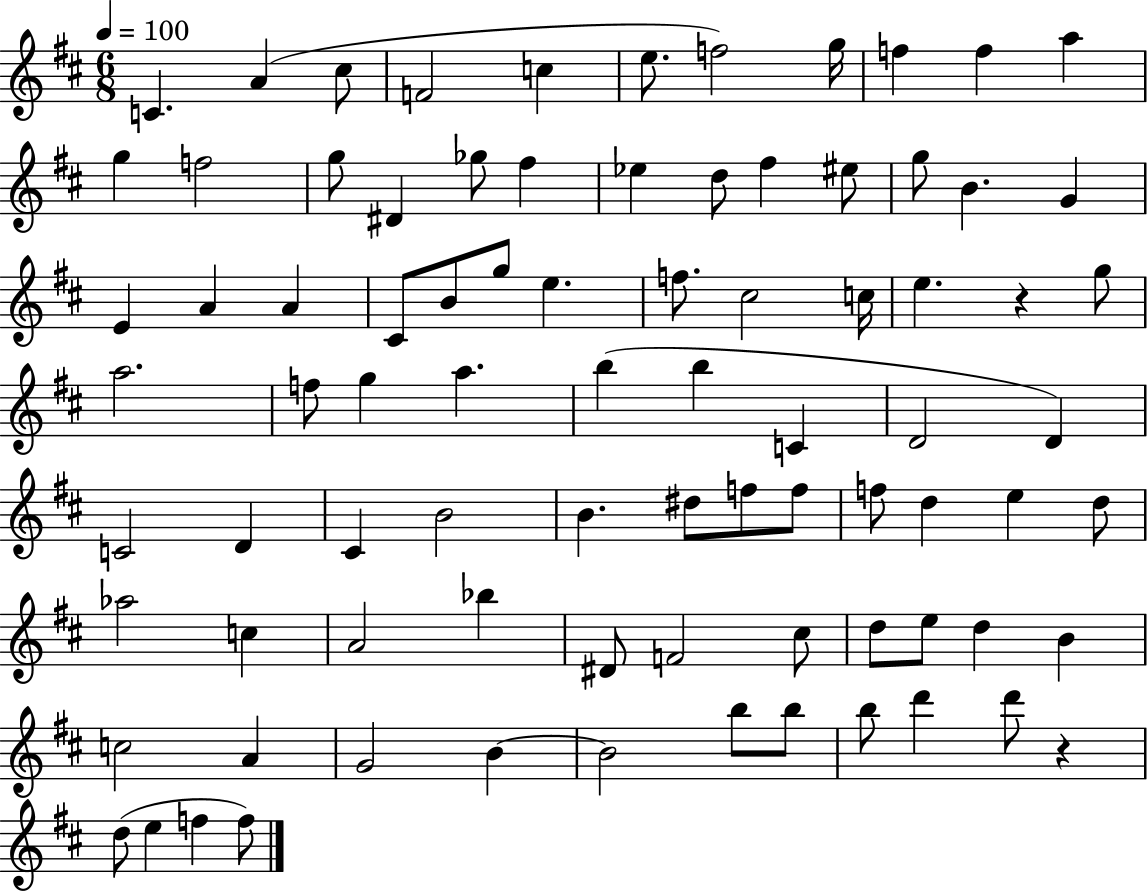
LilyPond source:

{
  \clef treble
  \numericTimeSignature
  \time 6/8
  \key d \major
  \tempo 4 = 100
  c'4. a'4( cis''8 | f'2 c''4 | e''8. f''2) g''16 | f''4 f''4 a''4 | \break g''4 f''2 | g''8 dis'4 ges''8 fis''4 | ees''4 d''8 fis''4 eis''8 | g''8 b'4. g'4 | \break e'4 a'4 a'4 | cis'8 b'8 g''8 e''4. | f''8. cis''2 c''16 | e''4. r4 g''8 | \break a''2. | f''8 g''4 a''4. | b''4( b''4 c'4 | d'2 d'4) | \break c'2 d'4 | cis'4 b'2 | b'4. dis''8 f''8 f''8 | f''8 d''4 e''4 d''8 | \break aes''2 c''4 | a'2 bes''4 | dis'8 f'2 cis''8 | d''8 e''8 d''4 b'4 | \break c''2 a'4 | g'2 b'4~ | b'2 b''8 b''8 | b''8 d'''4 d'''8 r4 | \break d''8( e''4 f''4 f''8) | \bar "|."
}